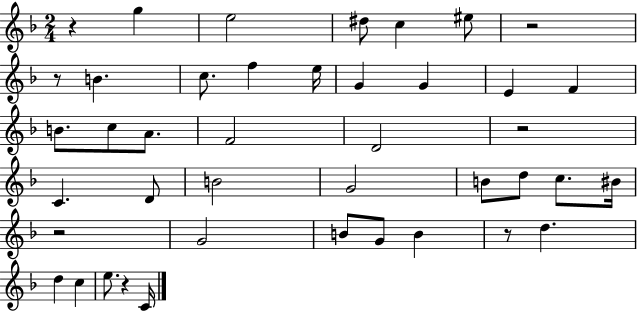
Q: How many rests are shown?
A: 7